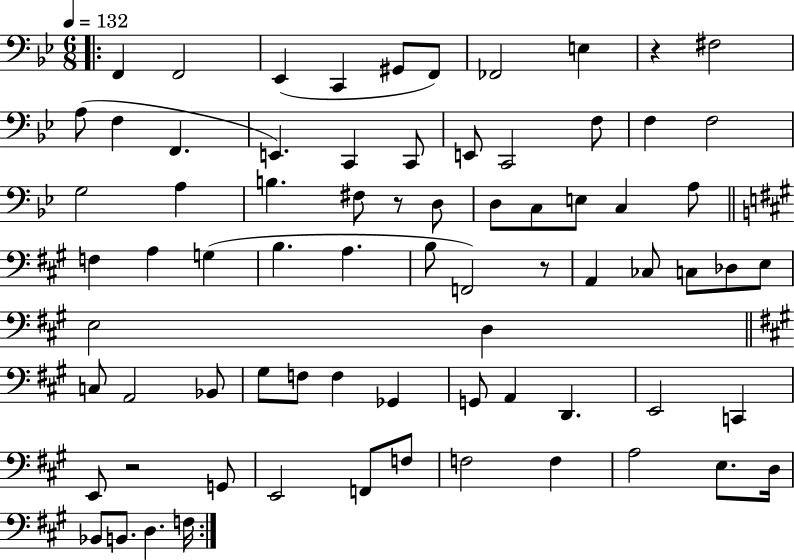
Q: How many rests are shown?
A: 4